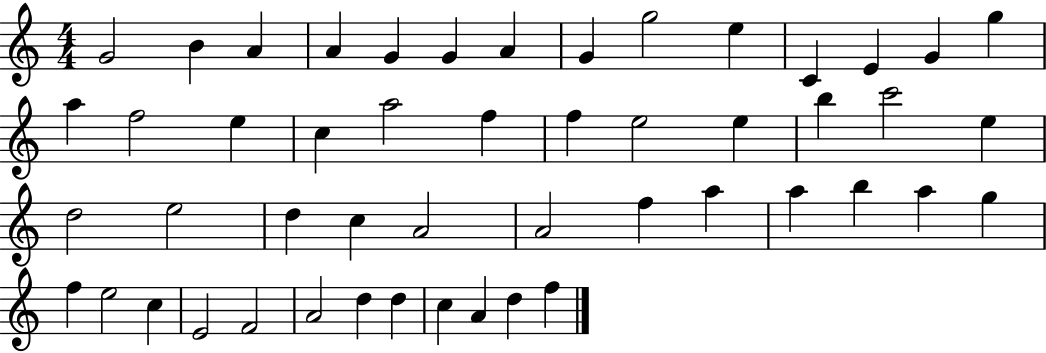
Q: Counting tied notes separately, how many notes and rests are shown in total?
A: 50